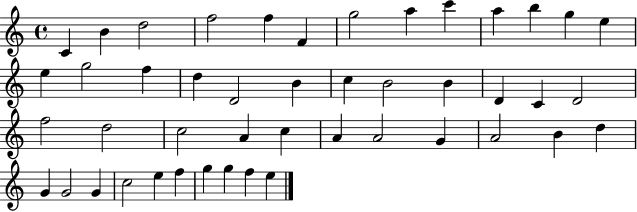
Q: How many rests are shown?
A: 0